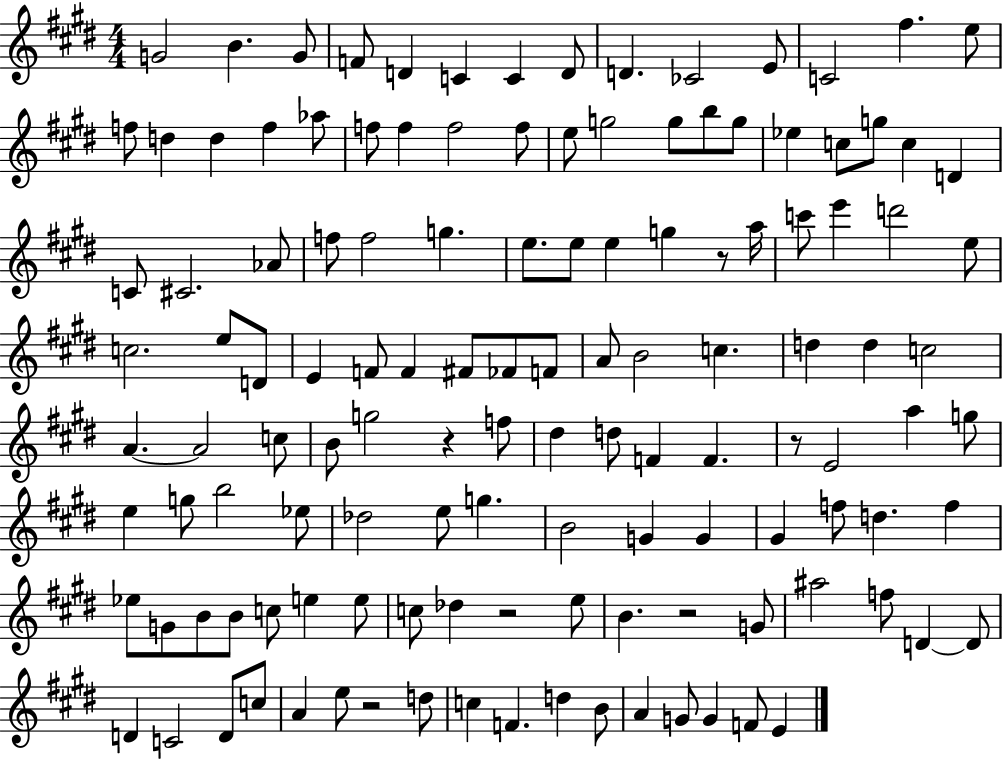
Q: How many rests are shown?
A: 6